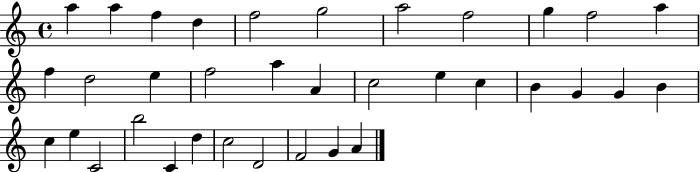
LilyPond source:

{
  \clef treble
  \time 4/4
  \defaultTimeSignature
  \key c \major
  a''4 a''4 f''4 d''4 | f''2 g''2 | a''2 f''2 | g''4 f''2 a''4 | \break f''4 d''2 e''4 | f''2 a''4 a'4 | c''2 e''4 c''4 | b'4 g'4 g'4 b'4 | \break c''4 e''4 c'2 | b''2 c'4 d''4 | c''2 d'2 | f'2 g'4 a'4 | \break \bar "|."
}